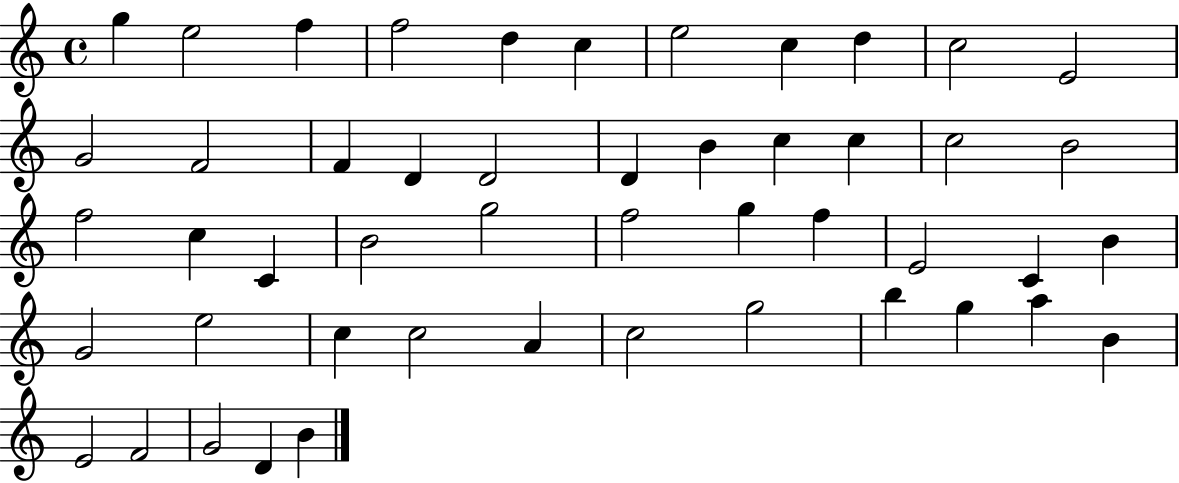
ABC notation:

X:1
T:
M:C
L:1/8
K:C
g2 e4 f2 | f4 d2 c2 | e4 c2 d2 | c4 E4 |
G4 F4 | F2 D2 D4 | D2 B2 c2 c2 | c4 B4 |
f4 c2 C2 | B4 g4 | f4 g2 f2 | E4 C2 B2 |
G4 e4 | c2 c4 A2 | c4 g4 | b2 g2 a2 B2 |
E4 F4 | G4 D2 B2 |]